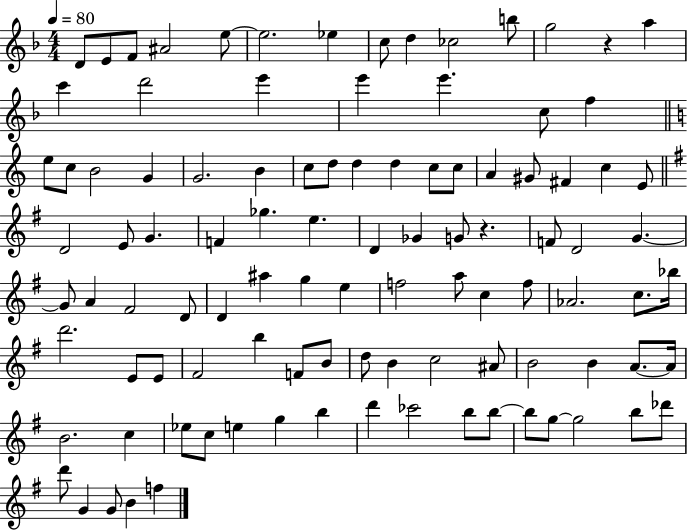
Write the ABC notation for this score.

X:1
T:
M:4/4
L:1/8
Q:1/4=80
K:F
D E F ^A4 e- | e6 _e2 | c d2 _c4 =b | g4 z2 a2 |
c'2 d'4 e'2 | e'2 e'3 c f2 ||
K:Am
e c B4 G2 | G6 B2 | c d d2 d2 c c | A2 ^G ^F2 c2 E ||
K:G
D4 E G3 | =F2 _g3 e3 | D2 _G2 =G z3 | =F D4 G3- |
G A2 F4 D | D2 ^a2 g2 e2 | =f4 a c2 =f | _A6 c3/2 _b/2 |
d'6 E E | F4 b2 =F B | d B2 c4 ^A | B4 B2 A3/2- A/2 |
B6 c2 | _e c =e2 g2 b2 | d'2 _c'4 b b- | b g- g4 b _d' |
d' G2 G B2 =f2 |]